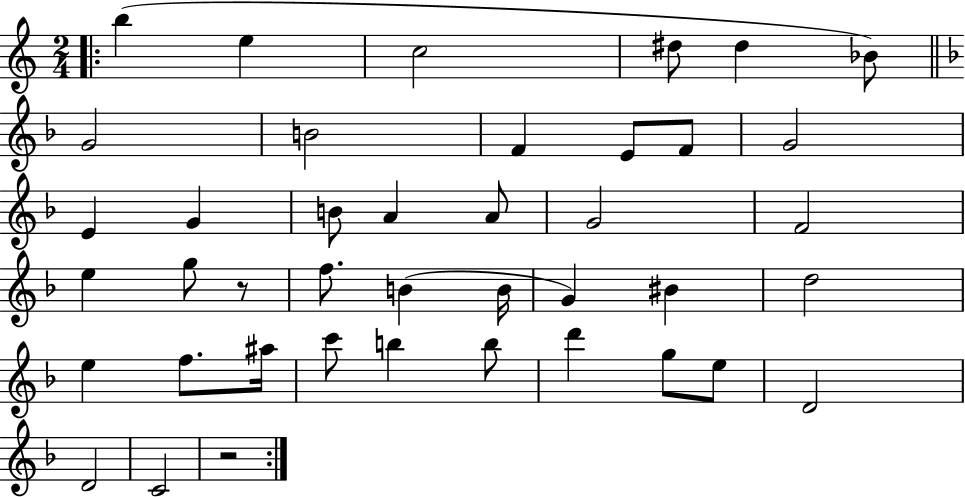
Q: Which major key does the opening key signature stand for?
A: C major